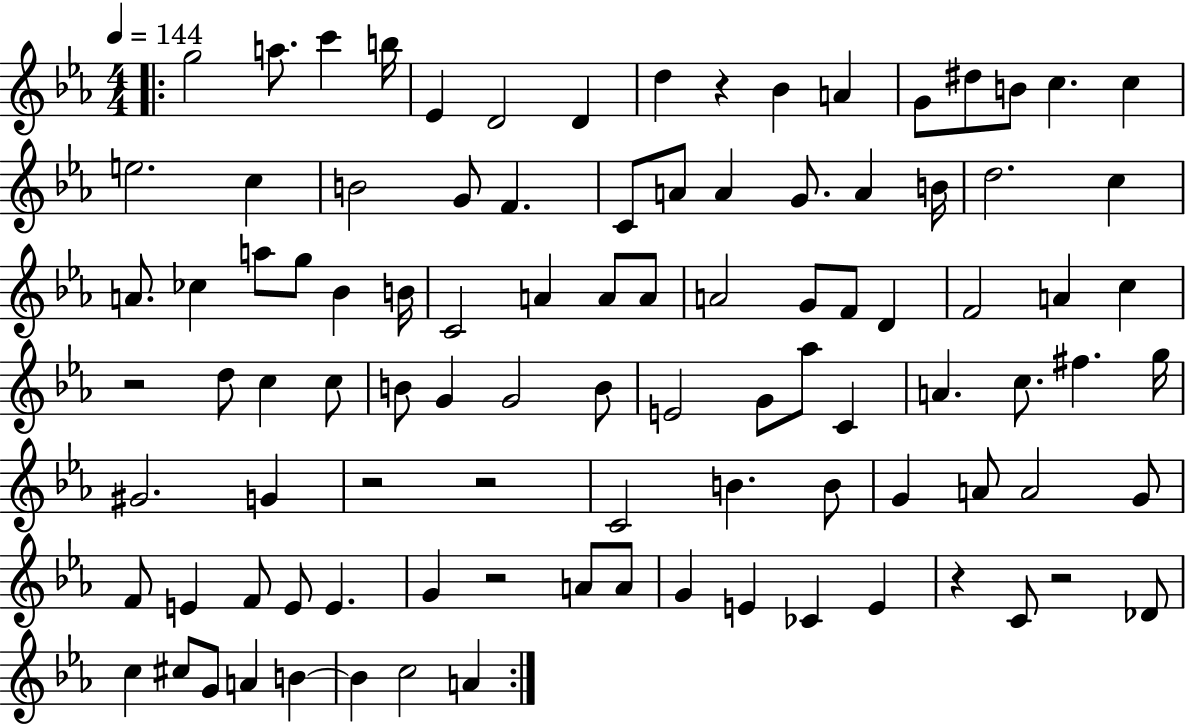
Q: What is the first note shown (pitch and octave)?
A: G5